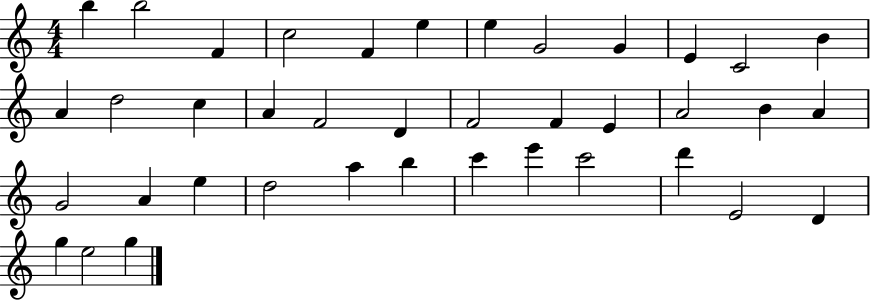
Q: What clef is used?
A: treble